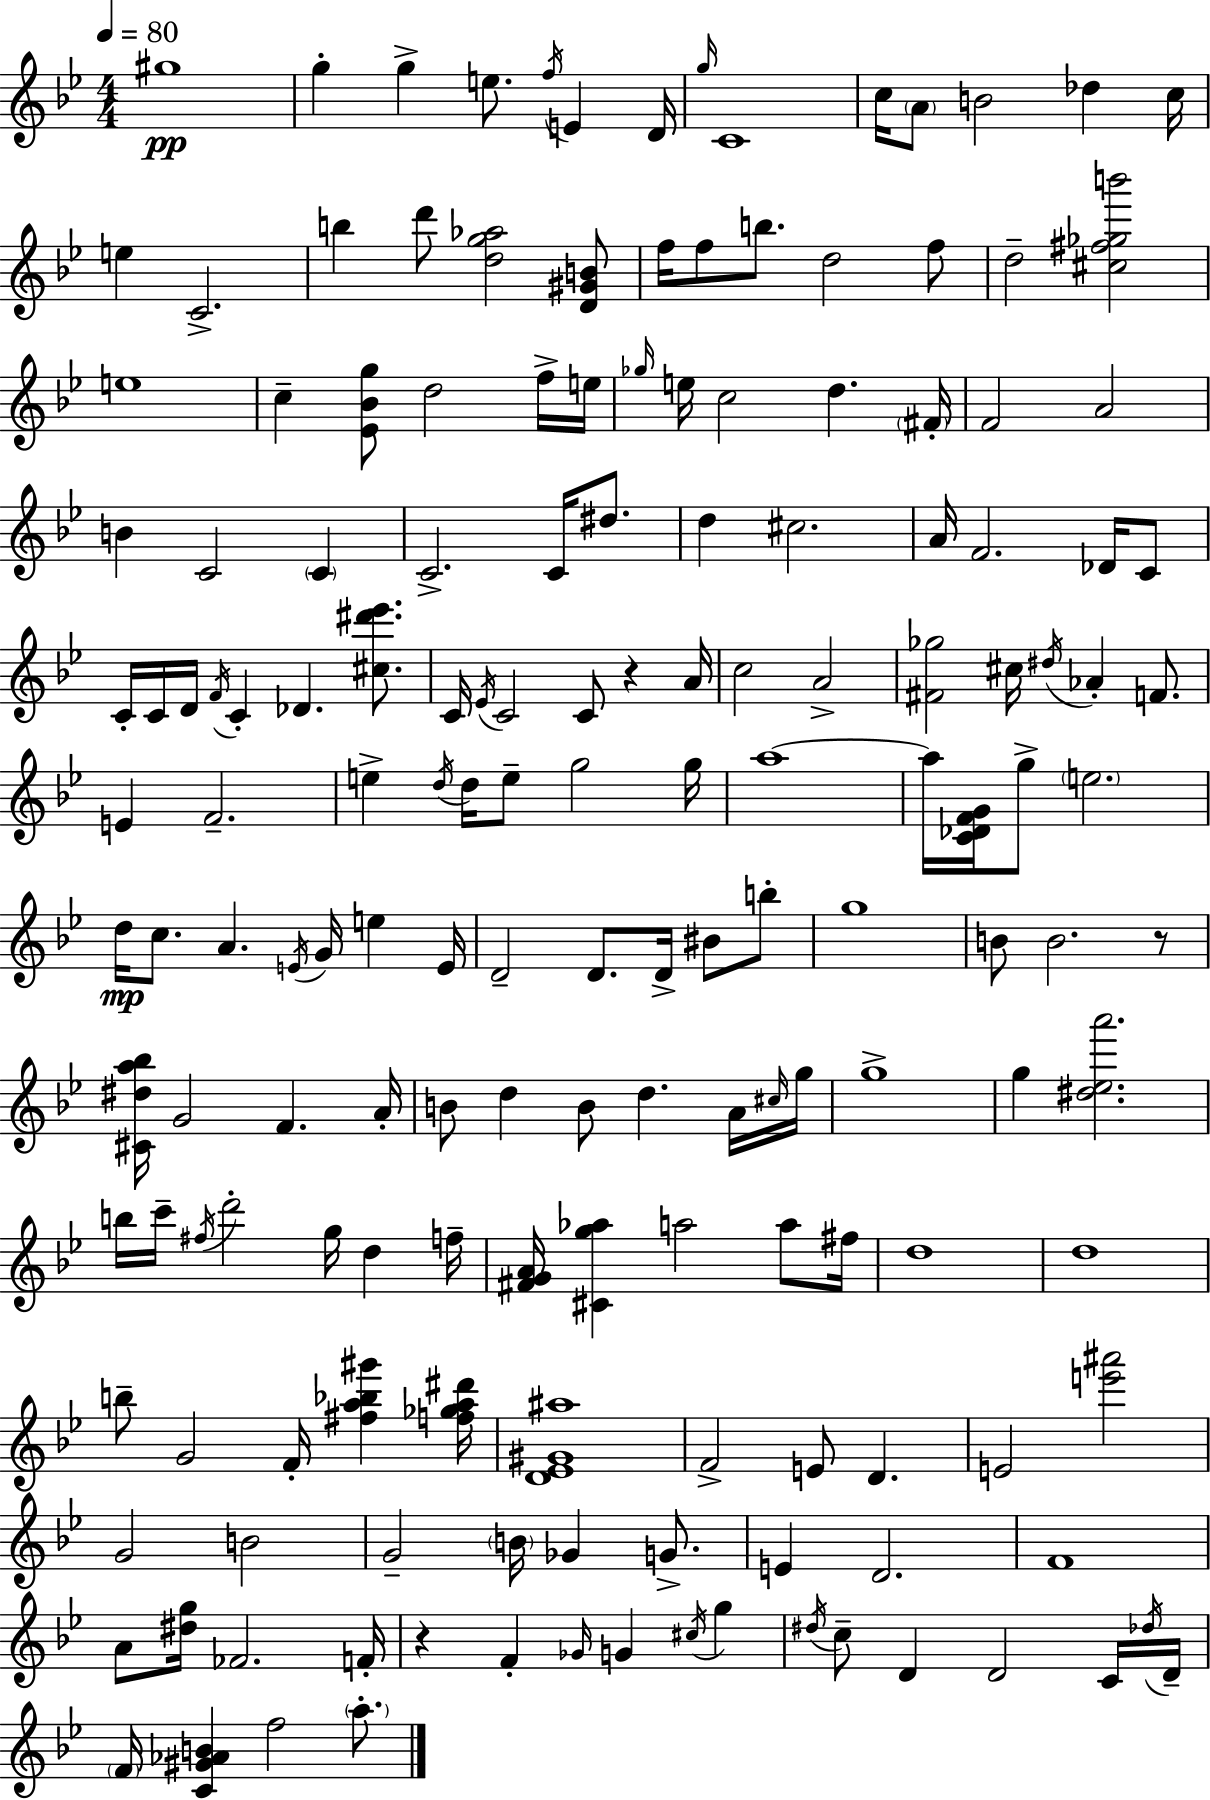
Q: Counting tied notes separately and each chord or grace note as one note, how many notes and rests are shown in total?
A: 170